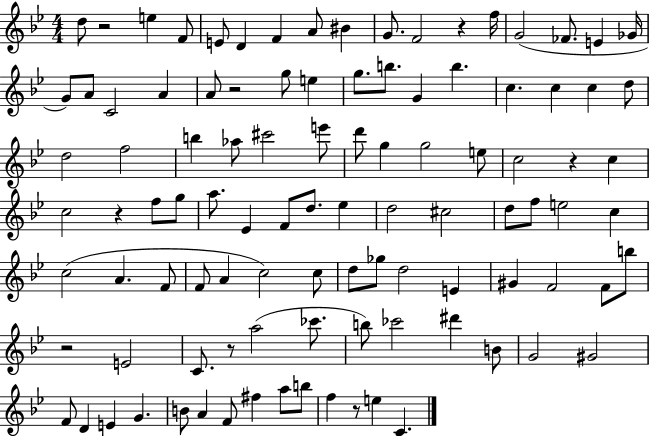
{
  \clef treble
  \numericTimeSignature
  \time 4/4
  \key bes \major
  d''8 r2 e''4 f'8 | e'8 d'4 f'4 a'8 bis'4 | g'8. f'2 r4 f''16 | g'2( fes'8. e'4 ges'16 | \break g'8) a'8 c'2 a'4 | a'8 r2 g''8 e''4 | g''8. b''8. g'4 b''4. | c''4. c''4 c''4 d''8 | \break d''2 f''2 | b''4 aes''8 cis'''2 e'''8 | d'''8 g''4 g''2 e''8 | c''2 r4 c''4 | \break c''2 r4 f''8 g''8 | a''8. ees'4 f'8 d''8. ees''4 | d''2 cis''2 | d''8 f''8 e''2 c''4 | \break c''2( a'4. f'8 | f'8 a'4 c''2) c''8 | d''8 ges''8 d''2 e'4 | gis'4 f'2 f'8 b''8 | \break r2 e'2 | c'8. r8 a''2( ces'''8. | b''8) ces'''2 dis'''4 b'8 | g'2 gis'2 | \break f'8 d'4 e'4 g'4. | b'8 a'4 f'8 fis''4 a''8 b''8 | f''4 r8 e''4 c'4. | \bar "|."
}